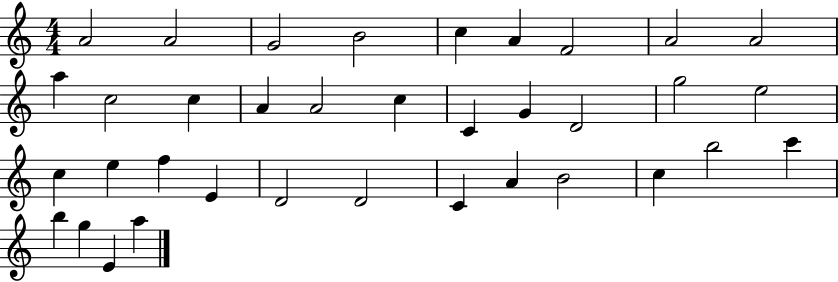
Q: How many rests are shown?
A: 0